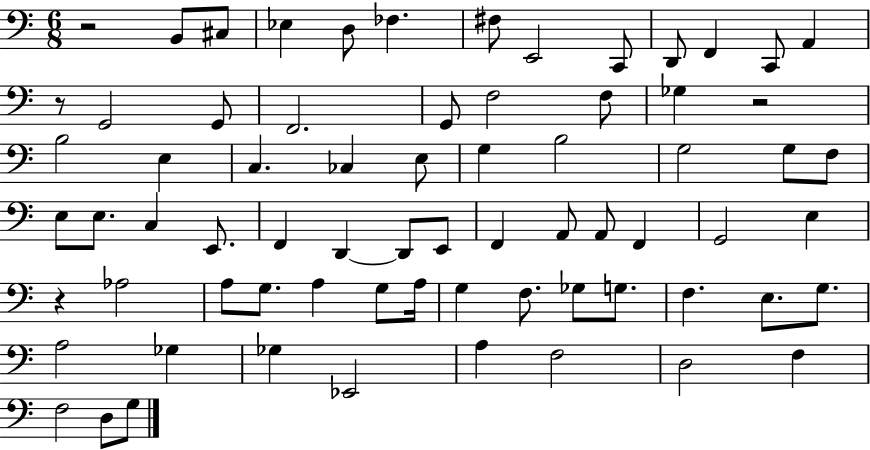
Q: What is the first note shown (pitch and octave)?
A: B2